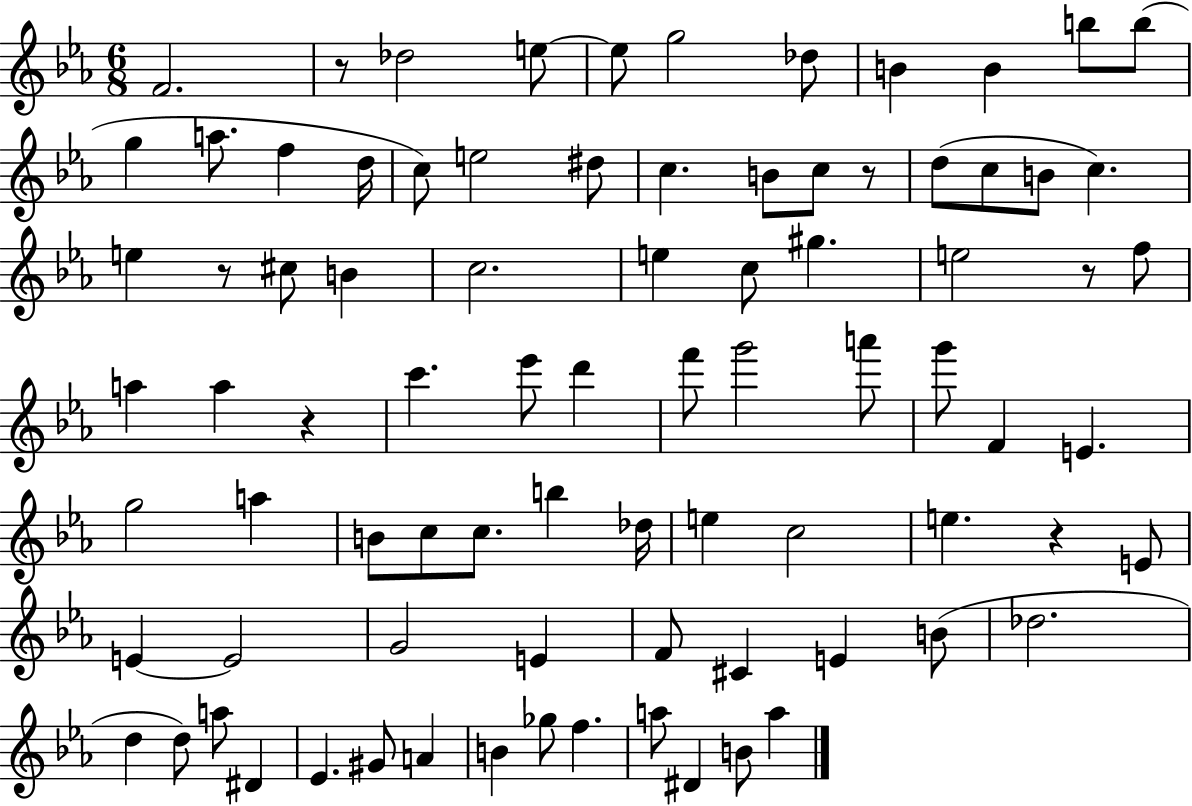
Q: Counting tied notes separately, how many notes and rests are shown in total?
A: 84